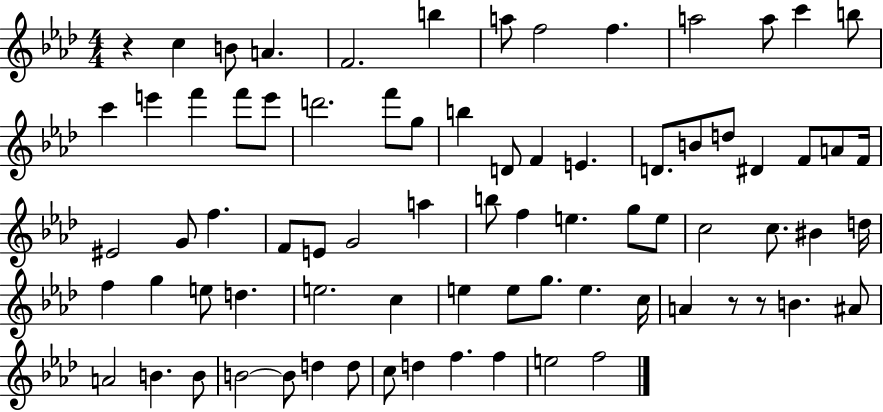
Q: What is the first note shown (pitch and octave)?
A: C5